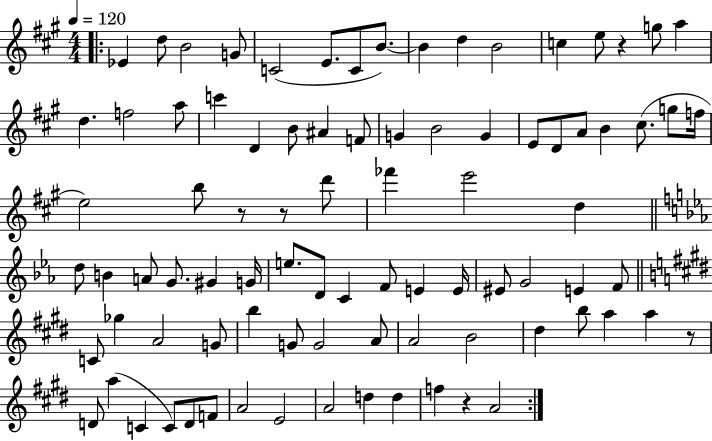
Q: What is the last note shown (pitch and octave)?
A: A4